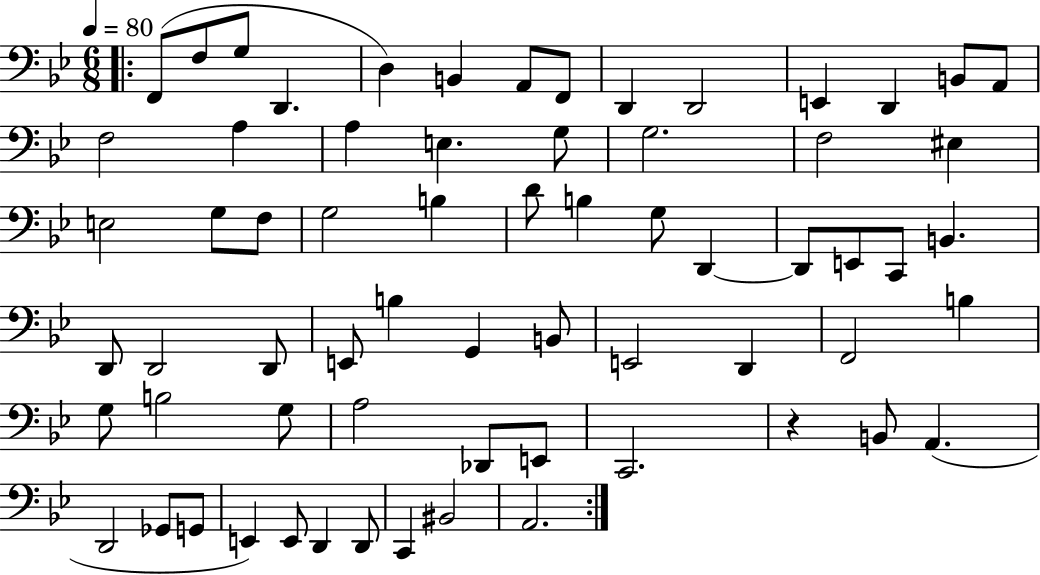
F2/e F3/e G3/e D2/q. D3/q B2/q A2/e F2/e D2/q D2/h E2/q D2/q B2/e A2/e F3/h A3/q A3/q E3/q. G3/e G3/h. F3/h E#3/q E3/h G3/e F3/e G3/h B3/q D4/e B3/q G3/e D2/q D2/e E2/e C2/e B2/q. D2/e D2/h D2/e E2/e B3/q G2/q B2/e E2/h D2/q F2/h B3/q G3/e B3/h G3/e A3/h Db2/e E2/e C2/h. R/q B2/e A2/q. D2/h Gb2/e G2/e E2/q E2/e D2/q D2/e C2/q B#2/h A2/h.